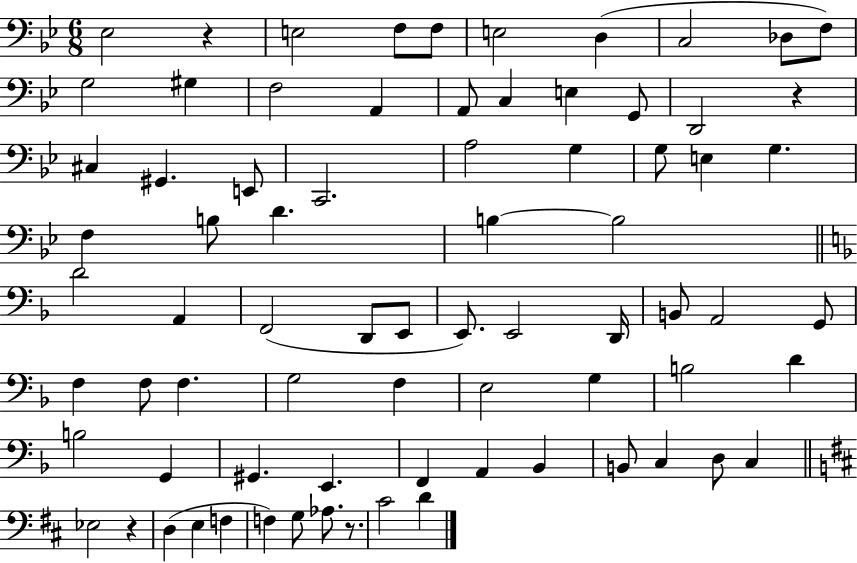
{
  \clef bass
  \numericTimeSignature
  \time 6/8
  \key bes \major
  ees2 r4 | e2 f8 f8 | e2 d4( | c2 des8 f8) | \break g2 gis4 | f2 a,4 | a,8 c4 e4 g,8 | d,2 r4 | \break cis4 gis,4. e,8 | c,2. | a2 g4 | g8 e4 g4. | \break f4 b8 d'4. | b4~ b2 | \bar "||" \break \key d \minor d'2 a,4 | f,2( d,8 e,8 | e,8.) e,2 d,16 | b,8 a,2 g,8 | \break f4 f8 f4. | g2 f4 | e2 g4 | b2 d'4 | \break b2 g,4 | gis,4. e,4. | f,4 a,4 bes,4 | b,8 c4 d8 c4 | \break \bar "||" \break \key d \major ees2 r4 | d4( e4 f4 | f4) g8 aes8. r8. | cis'2 d'4 | \break \bar "|."
}